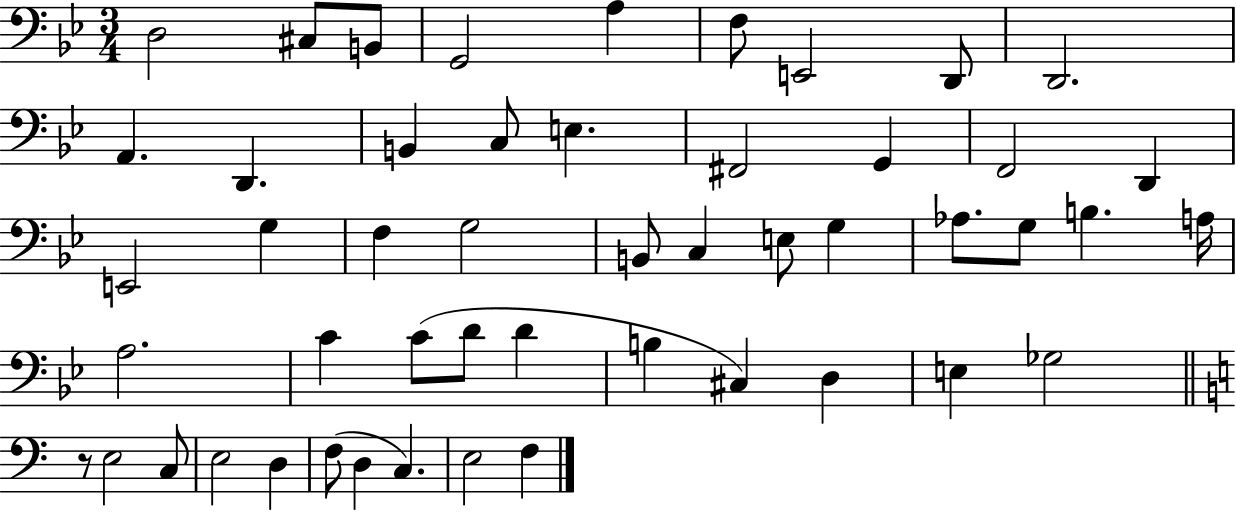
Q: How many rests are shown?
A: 1